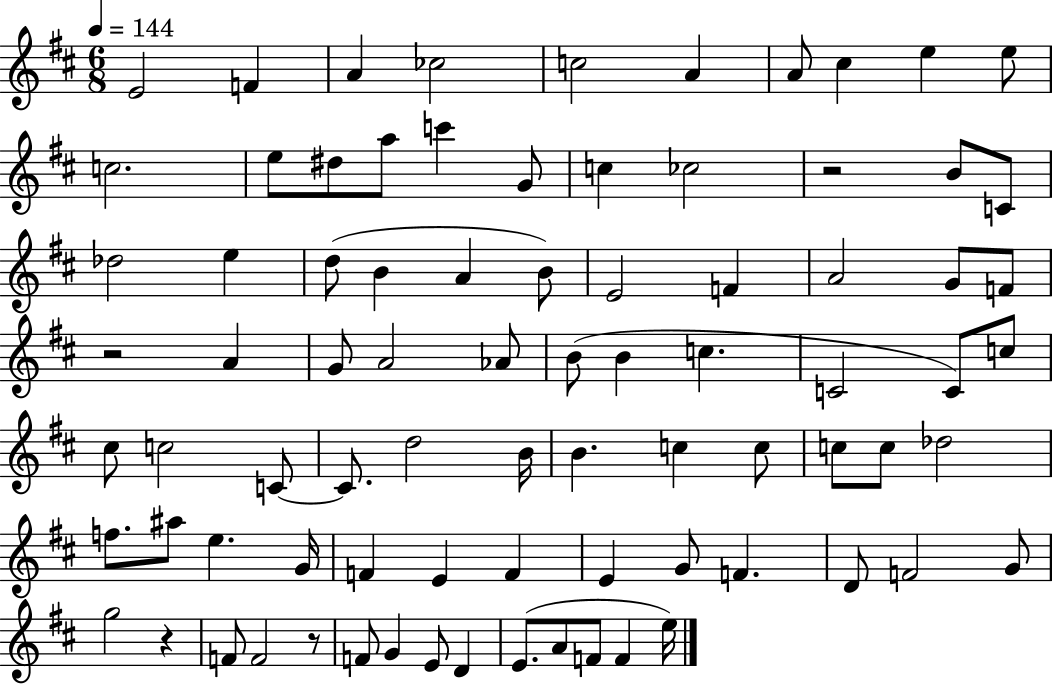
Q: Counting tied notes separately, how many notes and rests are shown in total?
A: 82